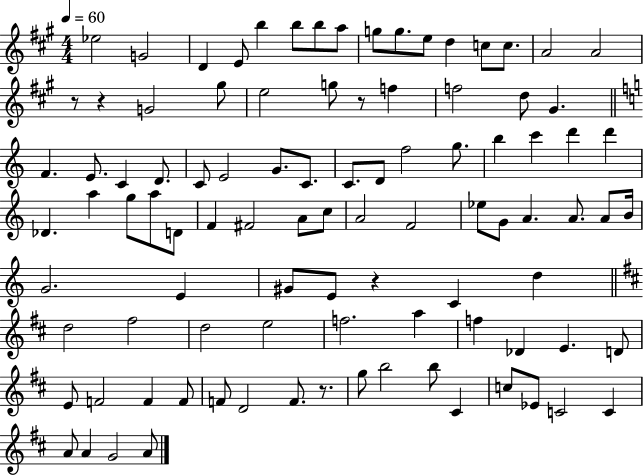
X:1
T:
M:4/4
L:1/8
Q:1/4=60
K:A
_e4 =G4 | D2 E b2 b b a | =g =g3/2 e d2 =c =c3/2 | A4 A4 |
z z2 =G4 ^g | e4 =g z =f2 | =f4 d G3 ||
K:C
F3 E3/2 C2 D3/2 | C E4 G3/2 C3/2 | C3/2 D f4 g3/2 | b2 c'2 d'2 d'2 |
_D3 a2 g a =D | F2 ^F4 A c | A4 F4 | _e G A3 A3/2 A B/2 |
G6 E2 | ^G E z2 C2 d2 ||
K:D
d4 f4 | d4 e4 | =f6 a2 | =f2 _D2 E3 =D |
E =F4 =F2 =F | =F D4 =F3/2 z3/2 | g b4 b C2 | =c _E =C4 =C2 |
A A2 G4 A |]